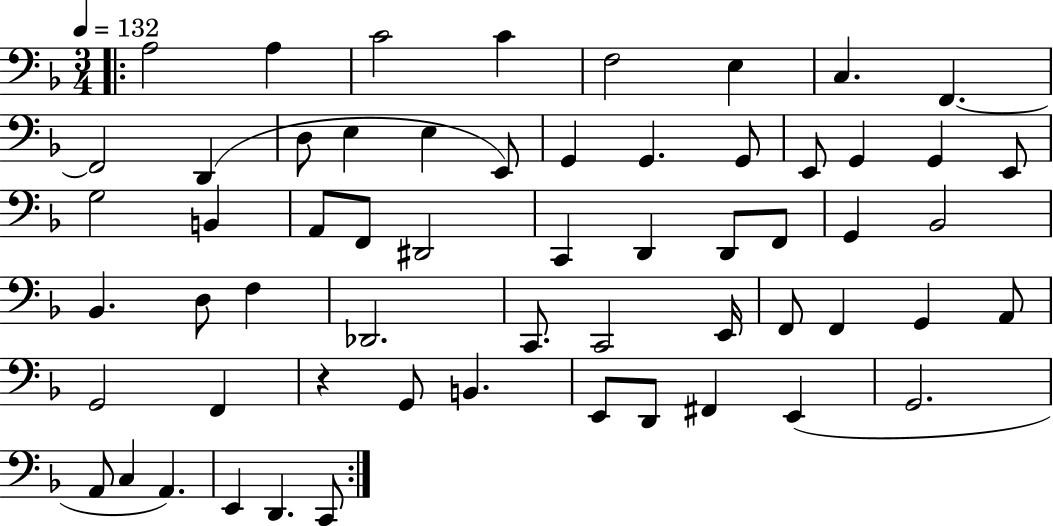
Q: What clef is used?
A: bass